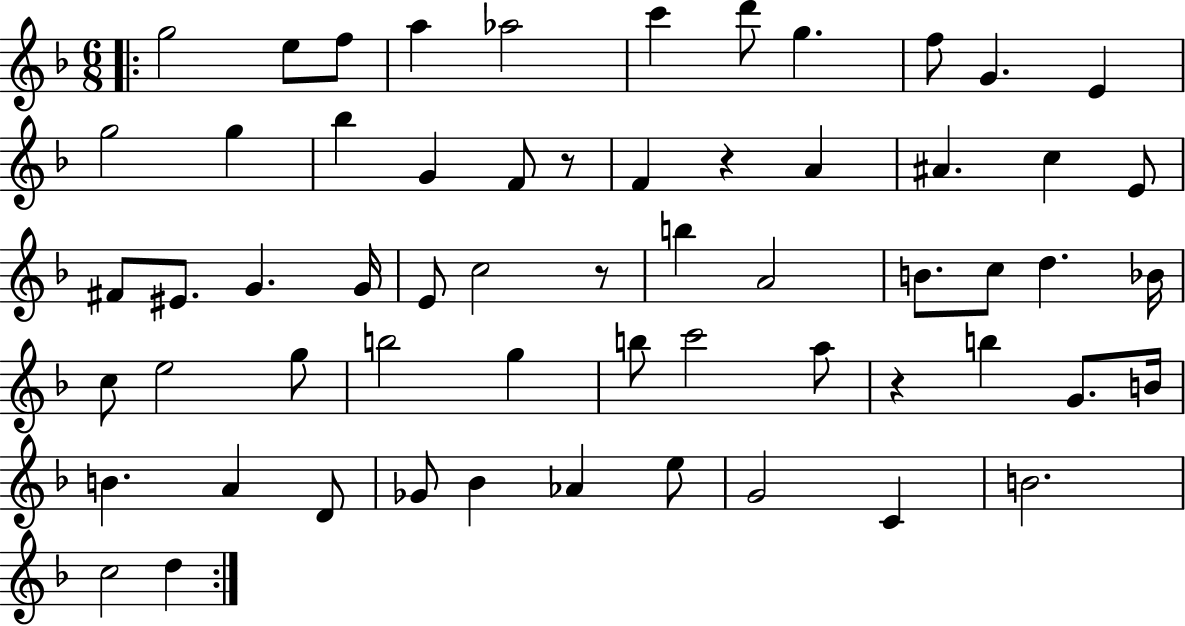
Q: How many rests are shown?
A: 4